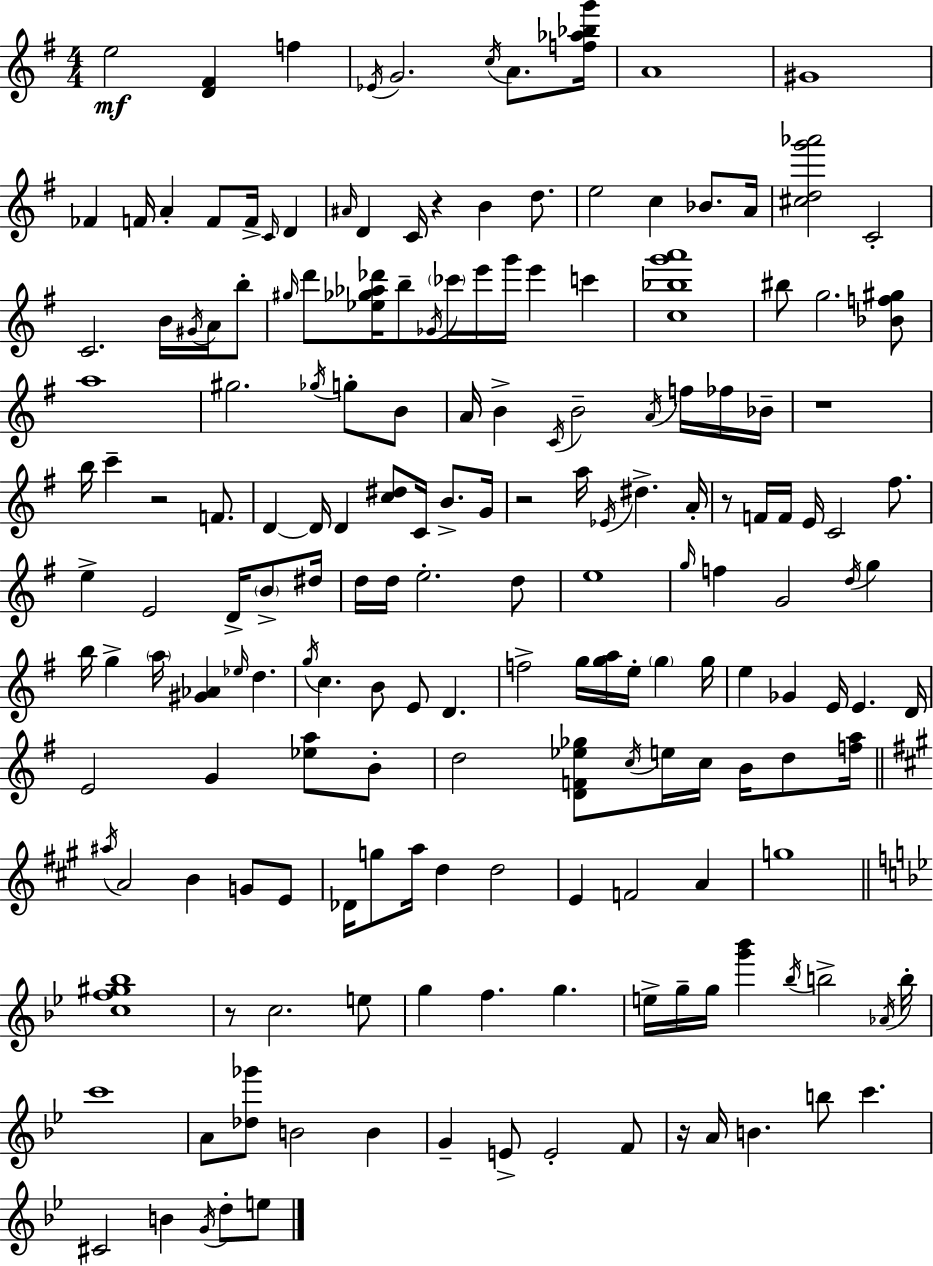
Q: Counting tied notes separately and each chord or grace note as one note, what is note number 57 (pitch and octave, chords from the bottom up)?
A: A4